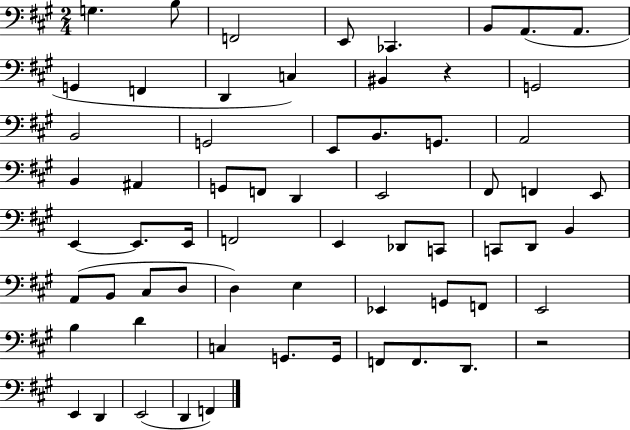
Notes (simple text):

G3/q. B3/e F2/h E2/e Cb2/q. B2/e A2/e. A2/e. G2/q F2/q D2/q C3/q B#2/q R/q G2/h B2/h G2/h E2/e B2/e. G2/e. A2/h B2/q A#2/q G2/e F2/e D2/q E2/h F#2/e F2/q E2/e E2/q E2/e. E2/s F2/h E2/q Db2/e C2/e C2/e D2/e B2/q A2/e B2/e C#3/e D3/e D3/q E3/q Eb2/q G2/e F2/e E2/h B3/q D4/q C3/q G2/e. G2/s F2/e F2/e. D2/e. R/h E2/q D2/q E2/h D2/q F2/q